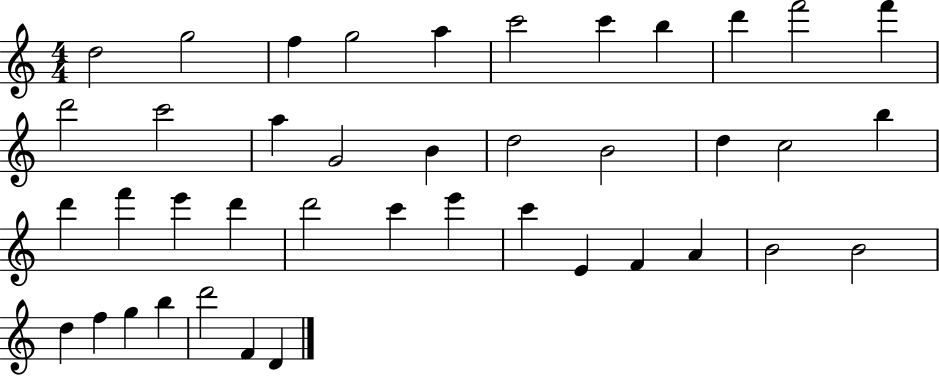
D5/h G5/h F5/q G5/h A5/q C6/h C6/q B5/q D6/q F6/h F6/q D6/h C6/h A5/q G4/h B4/q D5/h B4/h D5/q C5/h B5/q D6/q F6/q E6/q D6/q D6/h C6/q E6/q C6/q E4/q F4/q A4/q B4/h B4/h D5/q F5/q G5/q B5/q D6/h F4/q D4/q